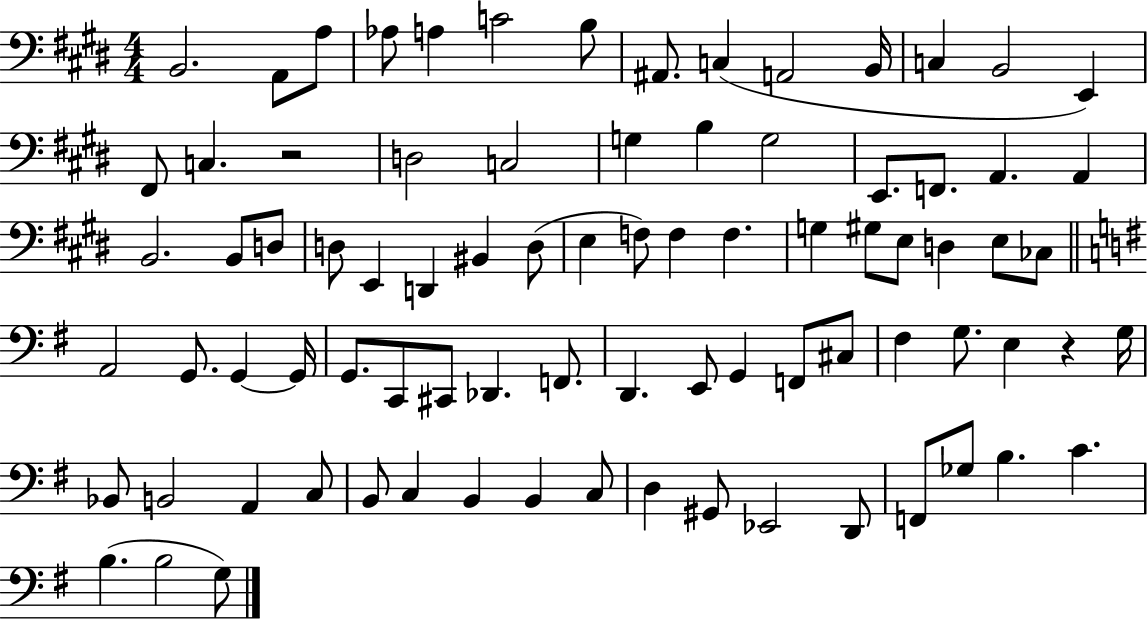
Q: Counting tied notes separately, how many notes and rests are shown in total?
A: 83